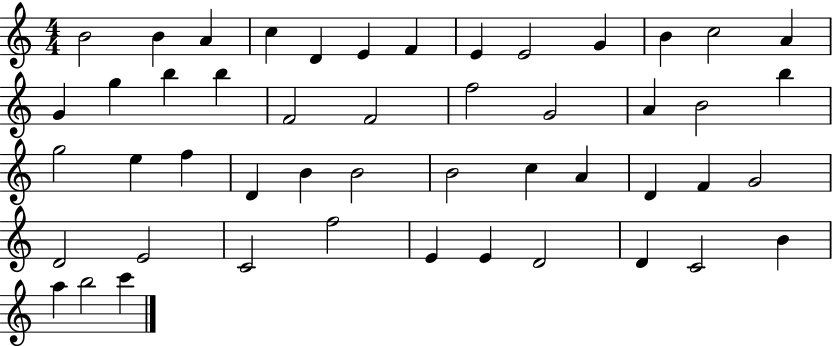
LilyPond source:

{
  \clef treble
  \numericTimeSignature
  \time 4/4
  \key c \major
  b'2 b'4 a'4 | c''4 d'4 e'4 f'4 | e'4 e'2 g'4 | b'4 c''2 a'4 | \break g'4 g''4 b''4 b''4 | f'2 f'2 | f''2 g'2 | a'4 b'2 b''4 | \break g''2 e''4 f''4 | d'4 b'4 b'2 | b'2 c''4 a'4 | d'4 f'4 g'2 | \break d'2 e'2 | c'2 f''2 | e'4 e'4 d'2 | d'4 c'2 b'4 | \break a''4 b''2 c'''4 | \bar "|."
}